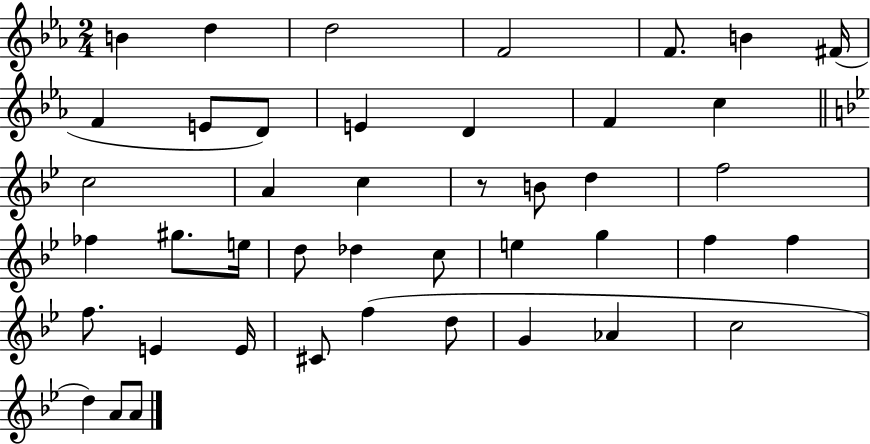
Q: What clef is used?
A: treble